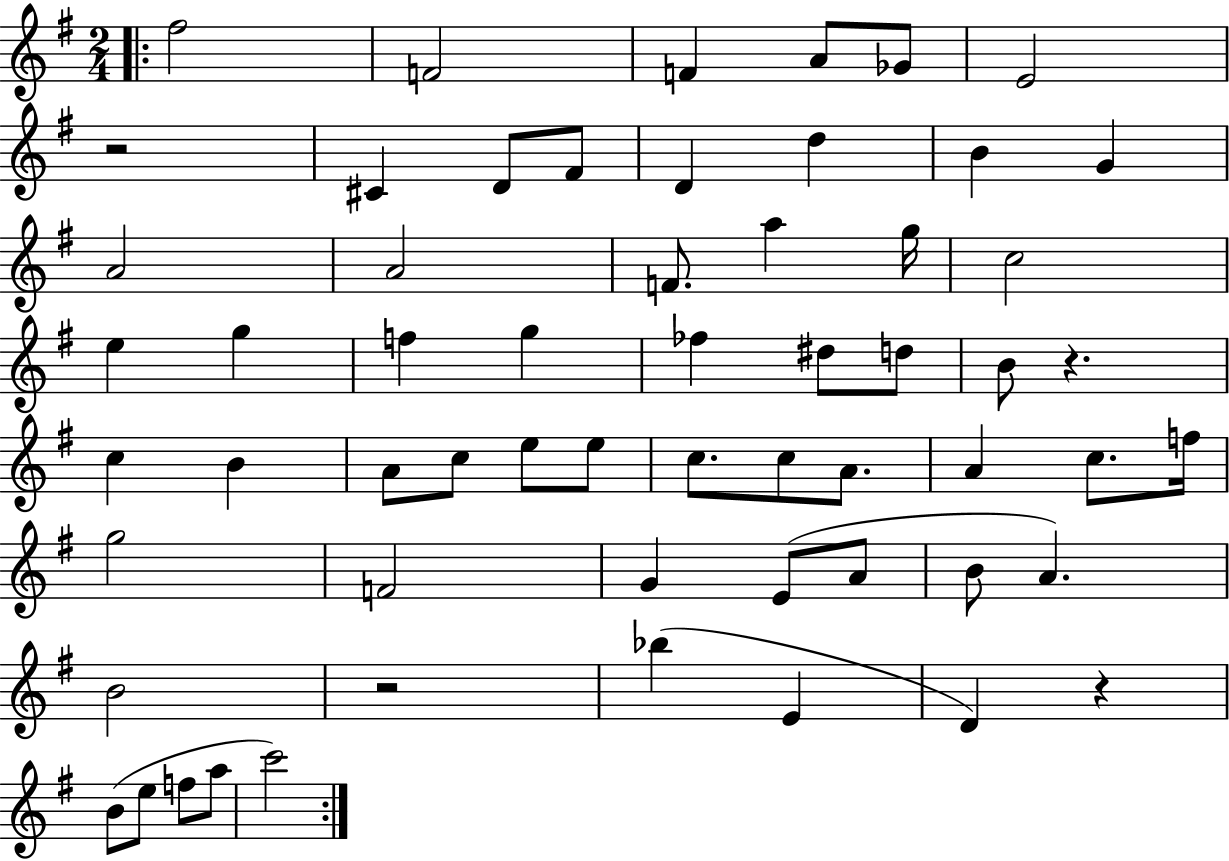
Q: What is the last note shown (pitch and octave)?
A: C6